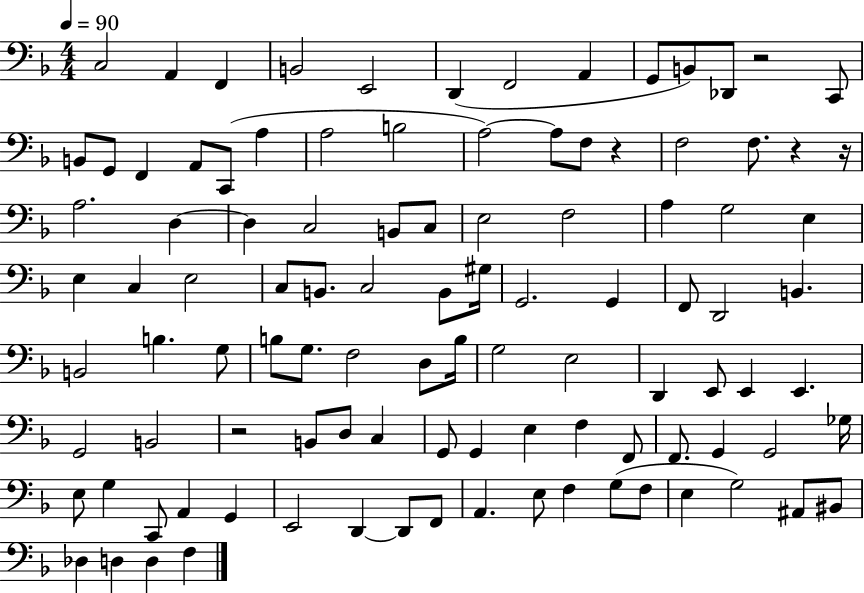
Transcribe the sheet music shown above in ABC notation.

X:1
T:
M:4/4
L:1/8
Q:1/4=90
K:F clef=bass
C,4 A,,2 F,,2 | =B,,4 E,,4 | (D,,2 F,,4 A,,2 | G,, =B,,) _D,, z4 C,, |
=B,, G,, F,,2 A,, (C,, A,2 | A,4 =B,4 | A,4-) A, F, z2 | F,4 F,3/2 z2 z/2 |
A,6 D,2- | D,2 C,4 =B,, C, | E,4 F,4 | A,2 G,4 E,2 |
E,2 C,2 E,4 | C, =B,,3/2 C,4 =B,, ^G,/2 | G,,6 G,,2 | F,, D,,4 =B,,3 |
=B,,4 =B,3 G, | =B, G,3/2 F,4 D, =B,/2 | G,4 E,4 | D,,2 E,, E,,2 E,,3 |
G,,4 =B,,4 | z4 =B,, D, C,2 | G,, G,,2 E,2 F,2 F,, | F,,3/2 G,,2 G,,4 _G,/2 |
E, G,2 C,, A,,2 G,,2 | E,,4 D,,2- D,, F,, | A,,3 E, F,2 (G, F, | E,2 G,4) ^A,, ^B,, |
_D,2 =D,2 =D,2 F,2 |]